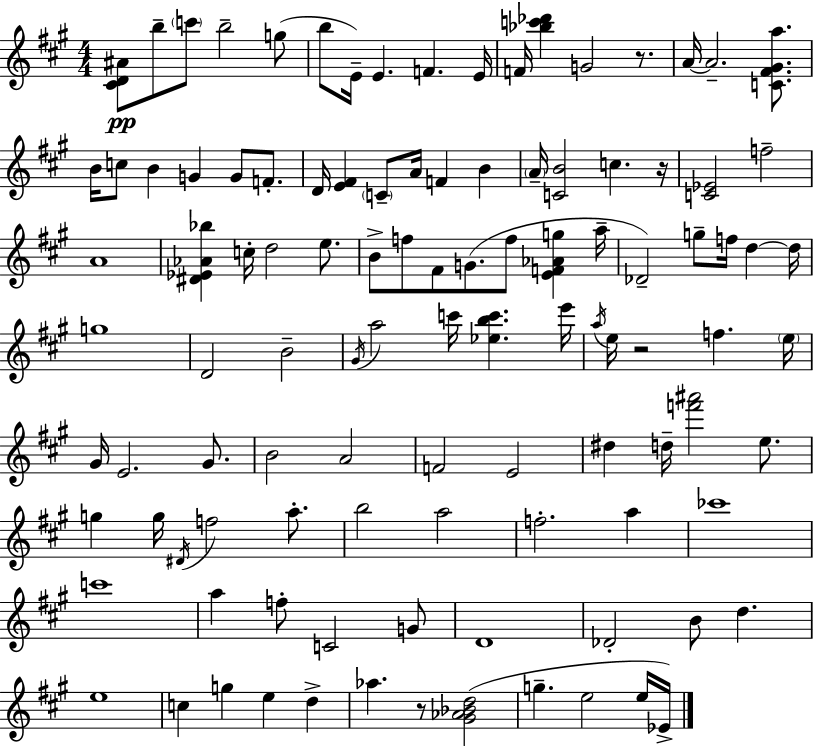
{
  \clef treble
  \numericTimeSignature
  \time 4/4
  \key a \major
  <cis' d' ais'>8\pp b''8-- \parenthesize c'''8 b''2-- g''8( | b''8 e'16--) e'4. f'4. e'16 | f'16 <bes'' c''' des'''>4 g'2 r8. | a'16~ a'2.-- <c' fis' gis' a''>8. | \break b'16 c''8 b'4 g'4 g'8 f'8.-. | d'16 <e' fis'>4 \parenthesize c'8-- a'16 f'4 b'4 | \parenthesize a'16-- <c' b'>2 c''4. r16 | <c' ees'>2 f''2-- | \break a'1 | <dis' ees' aes' bes''>4 c''16-. d''2 e''8. | b'8-> f''8 fis'8 g'8.( f''8 <e' f' aes' g''>4 a''16-- | des'2--) g''8-- f''16 d''4~ d''16 | \break g''1 | d'2 b'2-- | \acciaccatura { gis'16 } a''2 c'''16 <ees'' b'' c'''>4. e'''16 | \acciaccatura { a''16 } e''16 r2 f''4. \parenthesize e''16 | \break gis'16 e'2. gis'8. | b'2 a'2 | f'2 e'2 | dis''4 d''16-- <f''' ais'''>2 e''8. | \break g''4 g''16 \acciaccatura { dis'16 } f''2 a''8.-. | b''2 a''2 | f''2.-. a''4 | ces'''1 | \break c'''1 | a''4 f''8-. c'2 g'8 | d'1 | des'2-. b'8 d''4. | \break e''1 | c''4 g''4 e''4 d''4-> | aes''4. r8 <gis' aes' bes' d''>2( | g''4.-- e''2 e''16 ees'16->) | \break \bar "|."
}